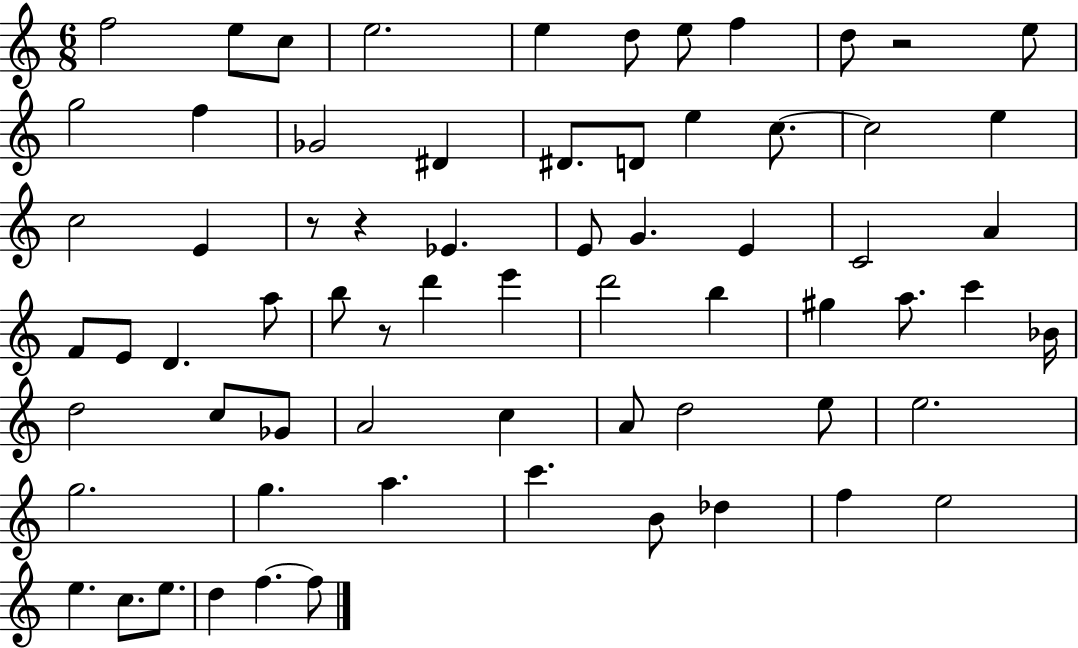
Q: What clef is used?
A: treble